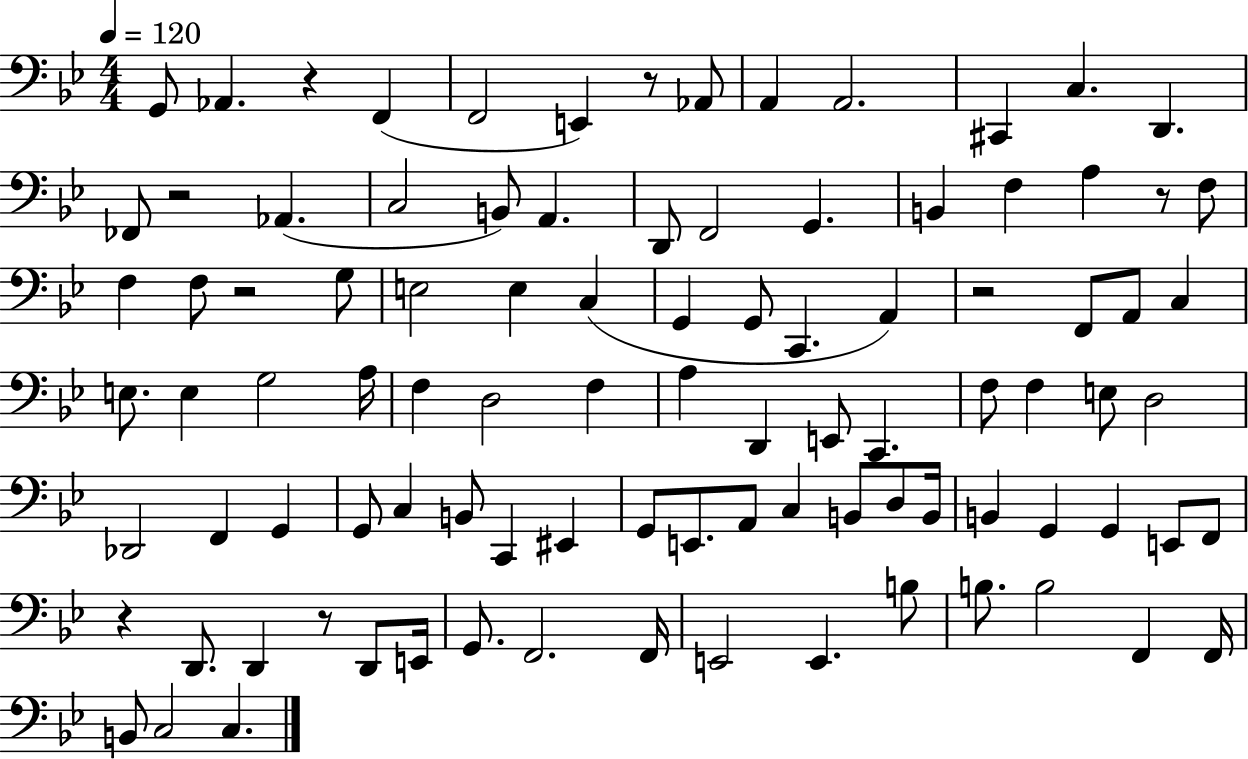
{
  \clef bass
  \numericTimeSignature
  \time 4/4
  \key bes \major
  \tempo 4 = 120
  g,8 aes,4. r4 f,4( | f,2 e,4) r8 aes,8 | a,4 a,2. | cis,4 c4. d,4. | \break fes,8 r2 aes,4.( | c2 b,8) a,4. | d,8 f,2 g,4. | b,4 f4 a4 r8 f8 | \break f4 f8 r2 g8 | e2 e4 c4( | g,4 g,8 c,4. a,4) | r2 f,8 a,8 c4 | \break e8. e4 g2 a16 | f4 d2 f4 | a4 d,4 e,8 c,4. | f8 f4 e8 d2 | \break des,2 f,4 g,4 | g,8 c4 b,8 c,4 eis,4 | g,8 e,8. a,8 c4 b,8 d8 b,16 | b,4 g,4 g,4 e,8 f,8 | \break r4 d,8. d,4 r8 d,8 e,16 | g,8. f,2. f,16 | e,2 e,4. b8 | b8. b2 f,4 f,16 | \break b,8 c2 c4. | \bar "|."
}